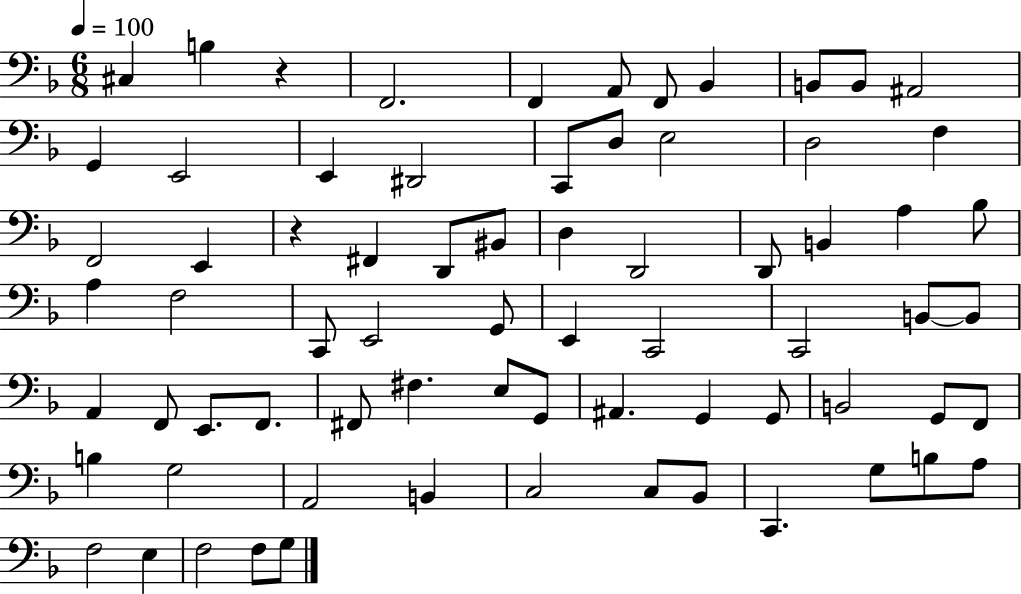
{
  \clef bass
  \numericTimeSignature
  \time 6/8
  \key f \major
  \tempo 4 = 100
  cis4 b4 r4 | f,2. | f,4 a,8 f,8 bes,4 | b,8 b,8 ais,2 | \break g,4 e,2 | e,4 dis,2 | c,8 d8 e2 | d2 f4 | \break f,2 e,4 | r4 fis,4 d,8 bis,8 | d4 d,2 | d,8 b,4 a4 bes8 | \break a4 f2 | c,8 e,2 g,8 | e,4 c,2 | c,2 b,8~ b,8 | \break a,4 f,8 e,8. f,8. | fis,8 fis4. e8 g,8 | ais,4. g,4 g,8 | b,2 g,8 f,8 | \break b4 g2 | a,2 b,4 | c2 c8 bes,8 | c,4. g8 b8 a8 | \break f2 e4 | f2 f8 g8 | \bar "|."
}